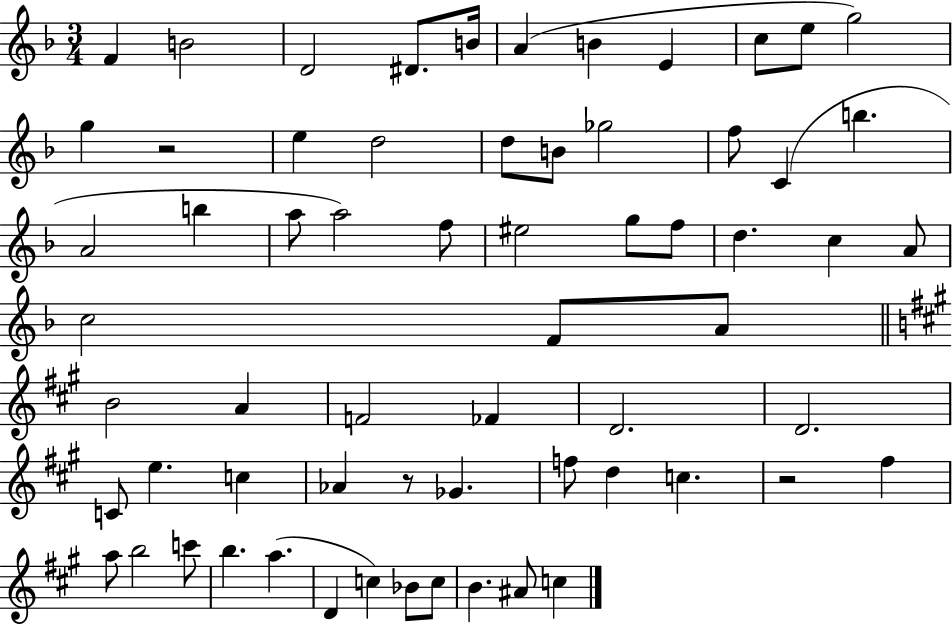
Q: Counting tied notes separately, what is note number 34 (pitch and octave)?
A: A4